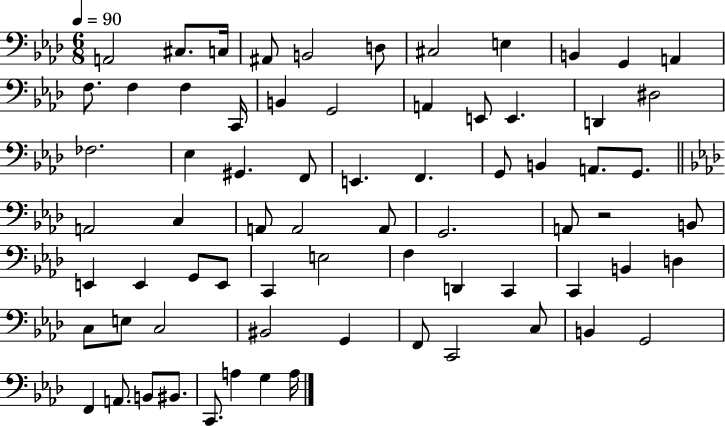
X:1
T:
M:6/8
L:1/8
Q:1/4=90
K:Ab clef=bass
=A,,4 ^C,3/2 =C,/2 | ^A,, =B,,4 =D, | ^C,4 =E,2 | =B,,2 G,,2 =A,,2 |
F,3/2 F,2 F,2 C,,/2 | =B,,2 G,,4 | =A,,2 =E,, =E,,3 | =D,,2 ^D,4 |
_F,6 | E,2 ^G,,3 F,, | =E,,3 F,,3 | G,, =B,,2 =A,,3/2 G,,3/2 ||
K:Fm clef=bass
=A,,4 C,2 | =A,, =A,,4 =A,, | G,,6 | =A,, z4 =B,, |
=E,,2 =E,,2 G,, =E,, | C,,2 =E,4 | F,2 =D,,2 C,,2 | C,,2 =B,,2 =D,2 |
C, =E, C,4 | ^B,,4 G,,2 | F,, C,,4 C, | =B,,2 G,,4 |
F,,2 =A,,3/2 =B,, ^B,,3/2 | C,,3/2 =A,2 G,2 =A,/2 |]